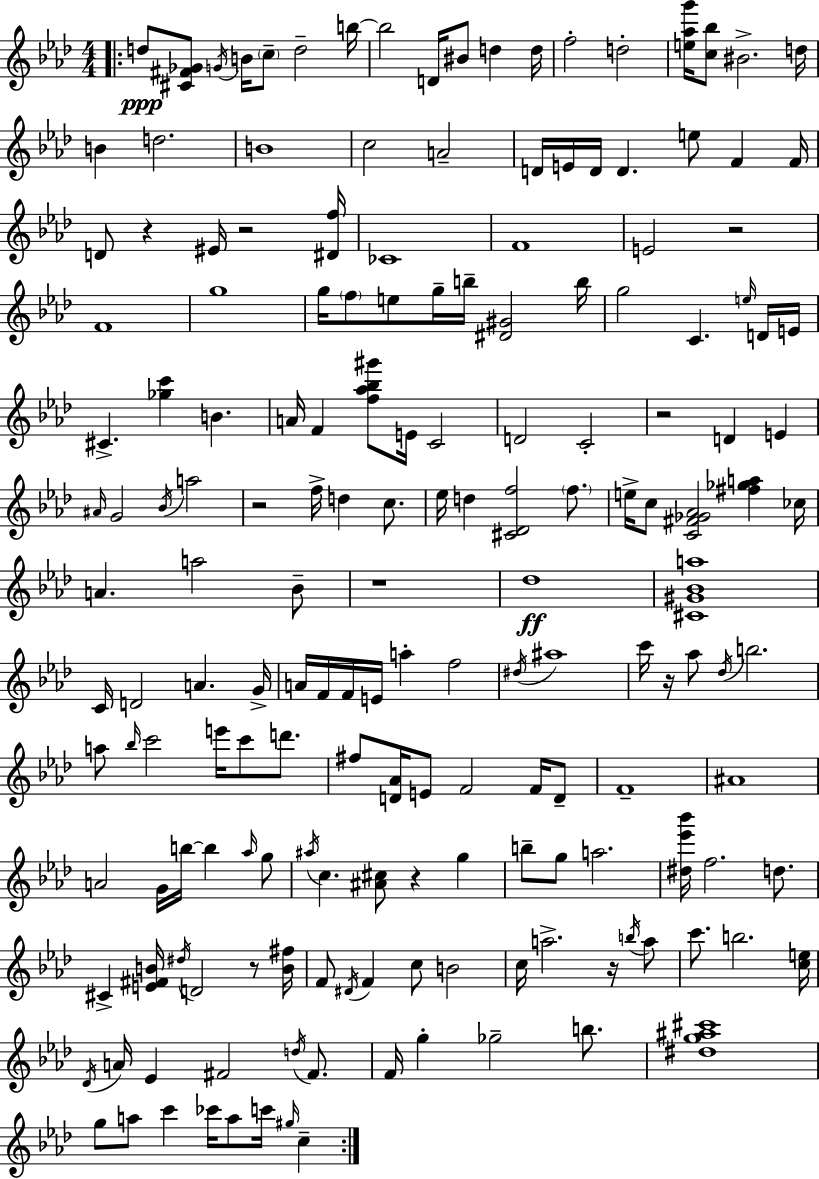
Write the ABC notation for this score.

X:1
T:
M:4/4
L:1/8
K:Fm
|: !ppp!=d [^C^F_G] {/=G/2} =B/2 !tenuto!=c !tenuto!=d4 =b/2- | =b4 =D/2 ^B =d2 =d/2 | .f4 .=d4 | [=eag']/2 [cb] !accent!^B6 =d/2 |
=B2 =d6 | =B8 | c4 !tenuto!=A4 | =D/2 =E/2 =D/2 =D3 =e F2 F/2 |
=D z2 ^E/2 z4 [^Df]/2 | _C8 | F8 | =E4 z4 |
F8 | g8 | g/2 f =e !tenuto!g/2 !tenuto!=b/2 [^D^G]4 =b/2 | g4 C3 {=e/2} =D/2 =E/2 |
!accent!^C3 [_g=c']2 =B3 | =A/2 F2 [f_ab^g'] =E/2 C4 | =D4 .C4 | z4 =D2 =E2 |
{^A/2} G4 {/B/2} =a4 | z4 !accent!f/2 =d2 c3/2 | e/2 =d2 [^C_Df]4 f3/2 | !accent!=e/2 c [C^F_GA]4 [^f_g=a]2 _c/2 |
=A3 =a4 !tenuto!B | z8 | !ff!d8 | [^C^GB=a]8 |
C/2 =D4 =A3 !accent!G/2 | =A/2 F/2 F/2 =E/2 .=a2 f4 | {/^d/2} ^a8 | c'/2 z/2 a {/d/2} =b6 |
=a {b/2} c'4 =e'/2 c' =d'3/2 | ^f [=DA]/2 =E =F4 =F/2 !tenuto!=D | !tenuto!F8 | ^A8 |
=A4 G/2 =b/2- =b2 {_a/2} g | {/^a/2} c3 [^A^c] z2 g2 | !tenuto!=b g =a6 | [^de'b']/2 f6 =d3/2 |
!accent!^C2 [=E^F=B]/2 {/^d/2} =D4 z [=B^f]/2 | F {/^D/2} F2 c =B4 | c/2 !accent!=a6 z/2 {/=b/2} =a | c'3/2 =b6 [c=e]/2 |
{/D/2} =A/2 E2 ^F4 {/=d/2} ^F3/2 | F/2 .g2 !tenuto!_g4 =b3/2 | [^dg^a^c']8 | g =a c'2 _c'/2 =a =c'/2 {^g/2} !tenuto!=c2 :|